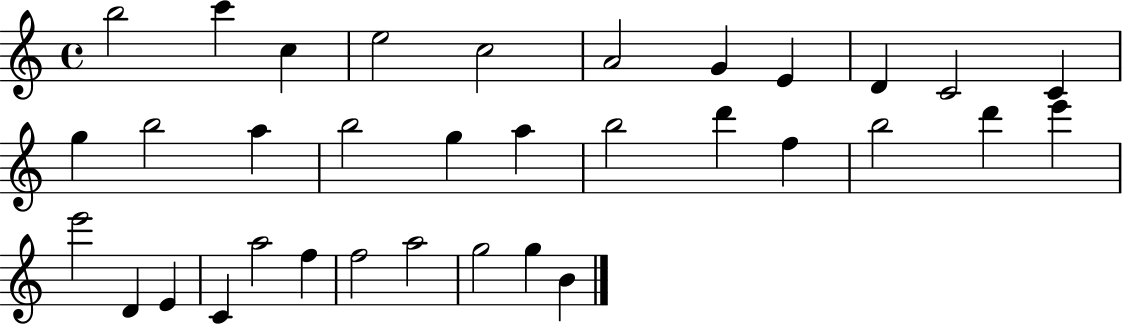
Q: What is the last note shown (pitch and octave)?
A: B4